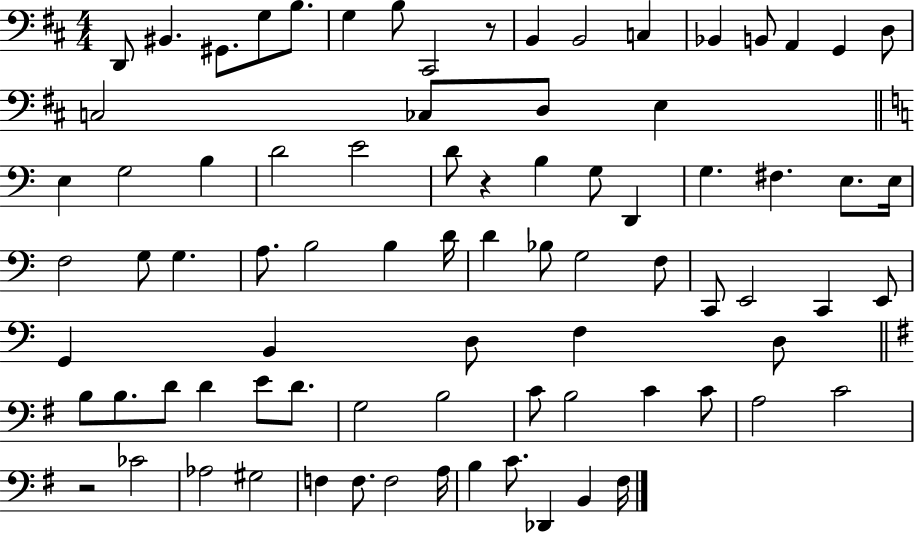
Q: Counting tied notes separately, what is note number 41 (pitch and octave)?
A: D4